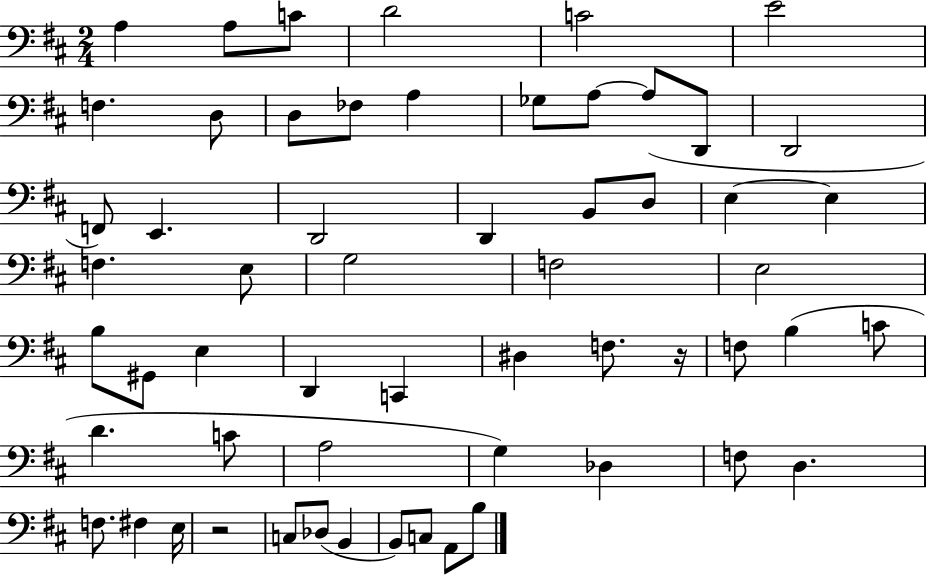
X:1
T:
M:2/4
L:1/8
K:D clef=bass
A,2 A, =C | D4 | =C4 | E4 |
=F,3 D, | D, _F, A,2 | _G, A,- (A, D,, | D,,4 |
=F,,) E,,3 | D,,4 | D,,2 B,, D, | E,2- E,2 |
=F,3 E, | G,4 | =F,4 | E,4 |
B, ^G,, E,2 | D,,2 =C,,2 | ^D,2 =F,3/2 z/2 | =F, (B,2 =C |
D3 =C | A,4 | G,2) _D,2 | =F, D,3 |
=F,3/2 ^F,2 E,/2 | z4 | =C, (_D, B,,2 | B,,) =C, A,, B, |]